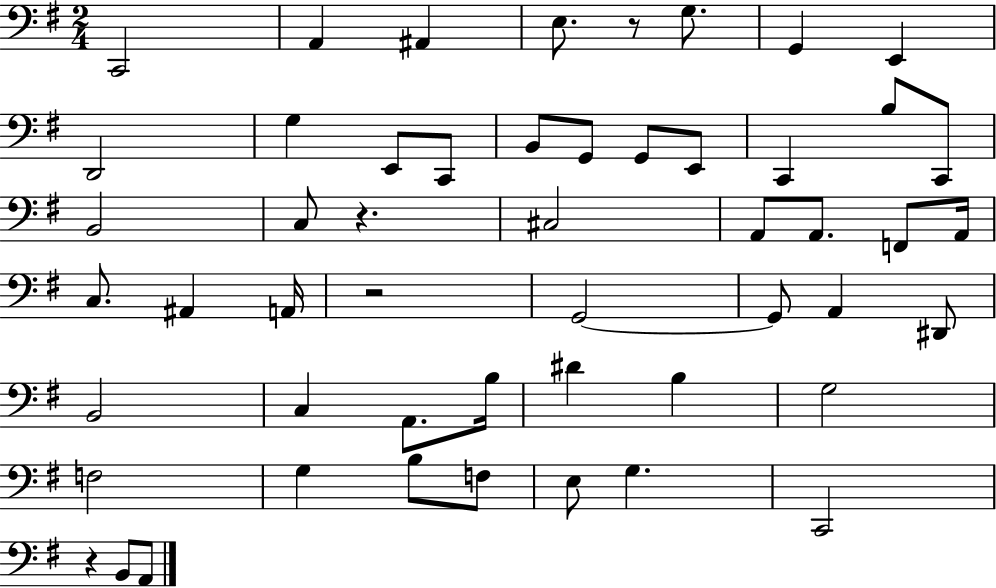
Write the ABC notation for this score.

X:1
T:
M:2/4
L:1/8
K:G clef=bass
C,,4 | A,,2 ^A,,2 | E,3/2 z G,3/2 | G,,2 E,,2 |
D,,4 | G,2 E,, C,, | B,, G,, G,, E,, | C,,2 B, C,, |
B,,4 | C, z3 | ^C,4 | A,, A,,3/2 =F,, A,,/2 |
C,3/2 ^A,,2 =A,,/2 | z4 | G,,4- | G,, A,,2 ^D,, |
B,,4 | C,2 A,,3/2 B,/2 | ^D2 B,2 | G,4 |
=F,4 | G,2 B, =F, | E, G,3 | C,,4 |
z2 B,, A,, |]